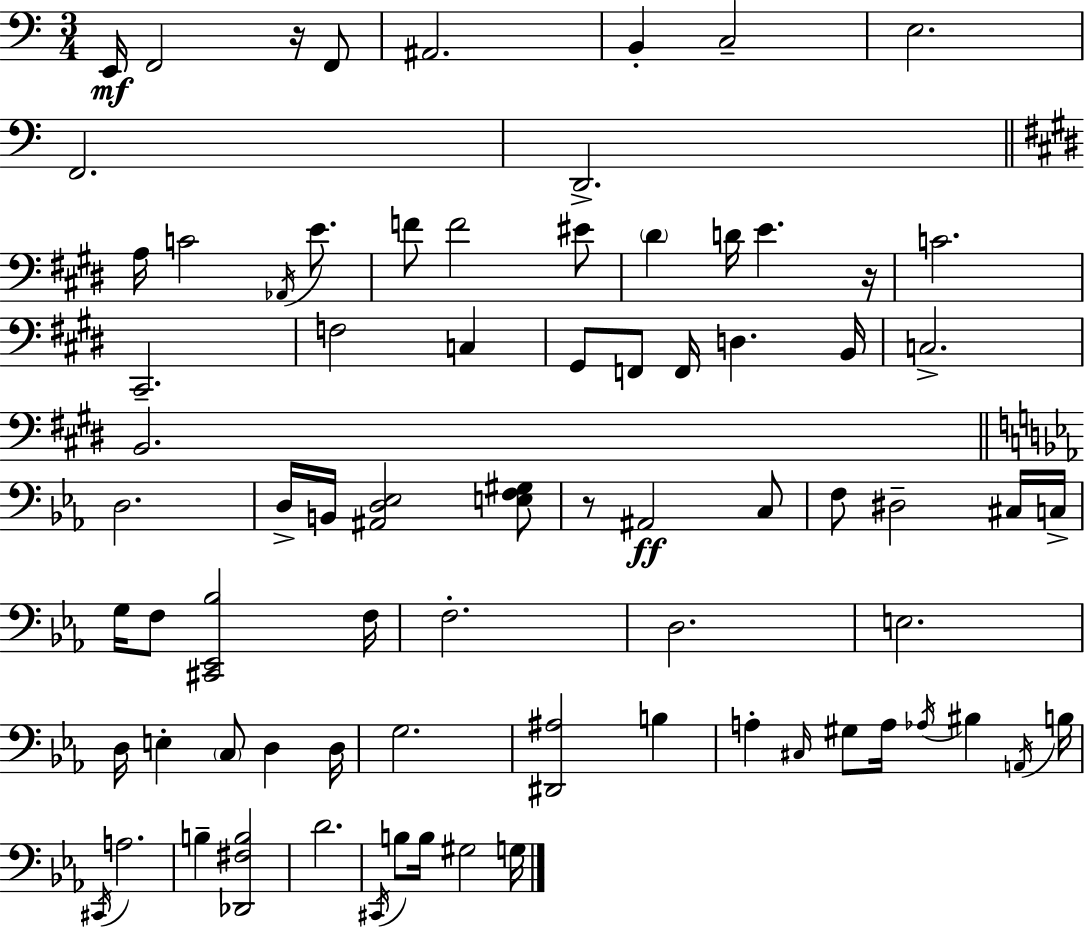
{
  \clef bass
  \numericTimeSignature
  \time 3/4
  \key a \minor
  e,16\mf f,2 r16 f,8 | ais,2. | b,4-. c2-- | e2. | \break f,2. | d,2.-> | \bar "||" \break \key e \major a16 c'2 \acciaccatura { aes,16 } e'8. | f'8 f'2 eis'8 | \parenthesize dis'4 d'16 e'4. r16 | c'2. | \break cis,2.-- | f2 c4 | gis,8 f,8 f,16 d4. b,16 | c2.-> | \break b,2. | \bar "||" \break \key ees \major d2. | d16-> b,16 <ais, d ees>2 <e f gis>8 | r8 ais,2\ff c8 | f8 dis2-- cis16 c16-> | \break g16 f8 <cis, ees, bes>2 f16 | f2.-. | d2. | e2. | \break d16 e4-. \parenthesize c8 d4 d16 | g2. | <dis, ais>2 b4 | a4-. \grace { cis16 } gis8 a16 \acciaccatura { aes16 } bis4 \acciaccatura { a,16 } b16 | \break \acciaccatura { cis,16 } a2. | b4-- <des, fis b>2 | d'2. | \acciaccatura { cis,16 } b8 b16 gis2 g16 | \break \bar "|."
}